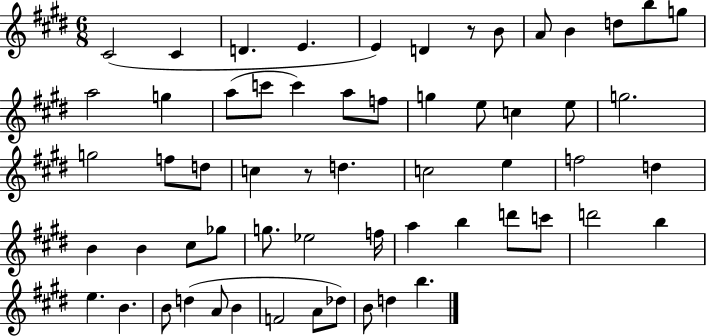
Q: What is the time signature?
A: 6/8